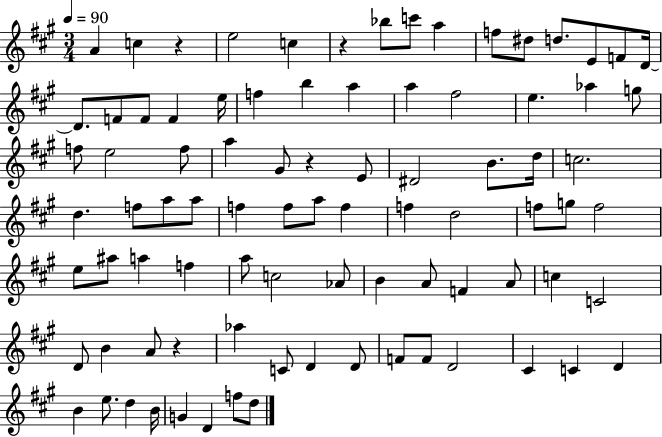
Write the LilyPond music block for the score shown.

{
  \clef treble
  \numericTimeSignature
  \time 3/4
  \key a \major
  \tempo 4 = 90
  a'4 c''4 r4 | e''2 c''4 | r4 bes''8 c'''8 a''4 | f''8 dis''8 d''8. e'8 f'8 d'16~ | \break d'8. f'8 f'8 f'4 e''16 | f''4 b''4 a''4 | a''4 fis''2 | e''4. aes''4 g''8 | \break f''8 e''2 f''8 | a''4 gis'8 r4 e'8 | dis'2 b'8. d''16 | c''2. | \break d''4. f''8 a''8 a''8 | f''4 f''8 a''8 f''4 | f''4 d''2 | f''8 g''8 f''2 | \break e''8 ais''8 a''4 f''4 | a''8 c''2 aes'8 | b'4 a'8 f'4 a'8 | c''4 c'2 | \break d'8 b'4 a'8 r4 | aes''4 c'8 d'4 d'8 | f'8 f'8 d'2 | cis'4 c'4 d'4 | \break b'4 e''8. d''4 b'16 | g'4 d'4 f''8 d''8 | \bar "|."
}